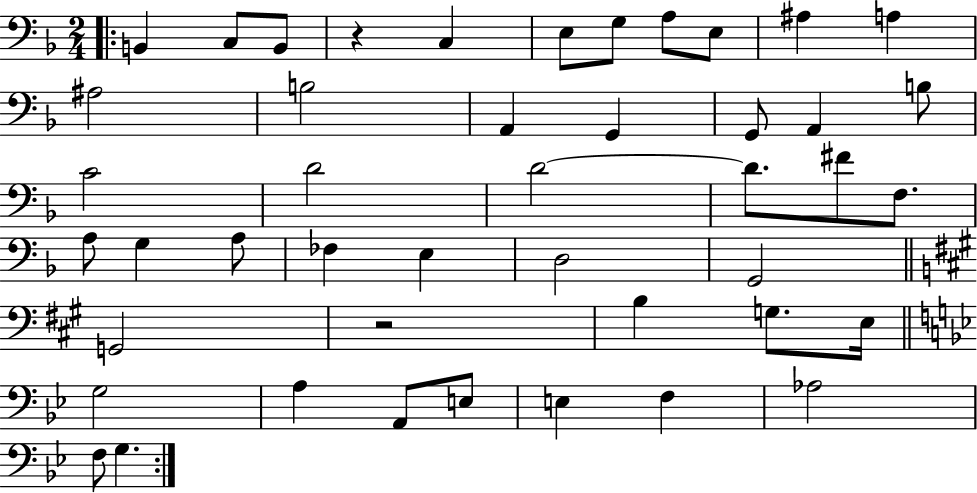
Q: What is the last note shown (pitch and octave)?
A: G3